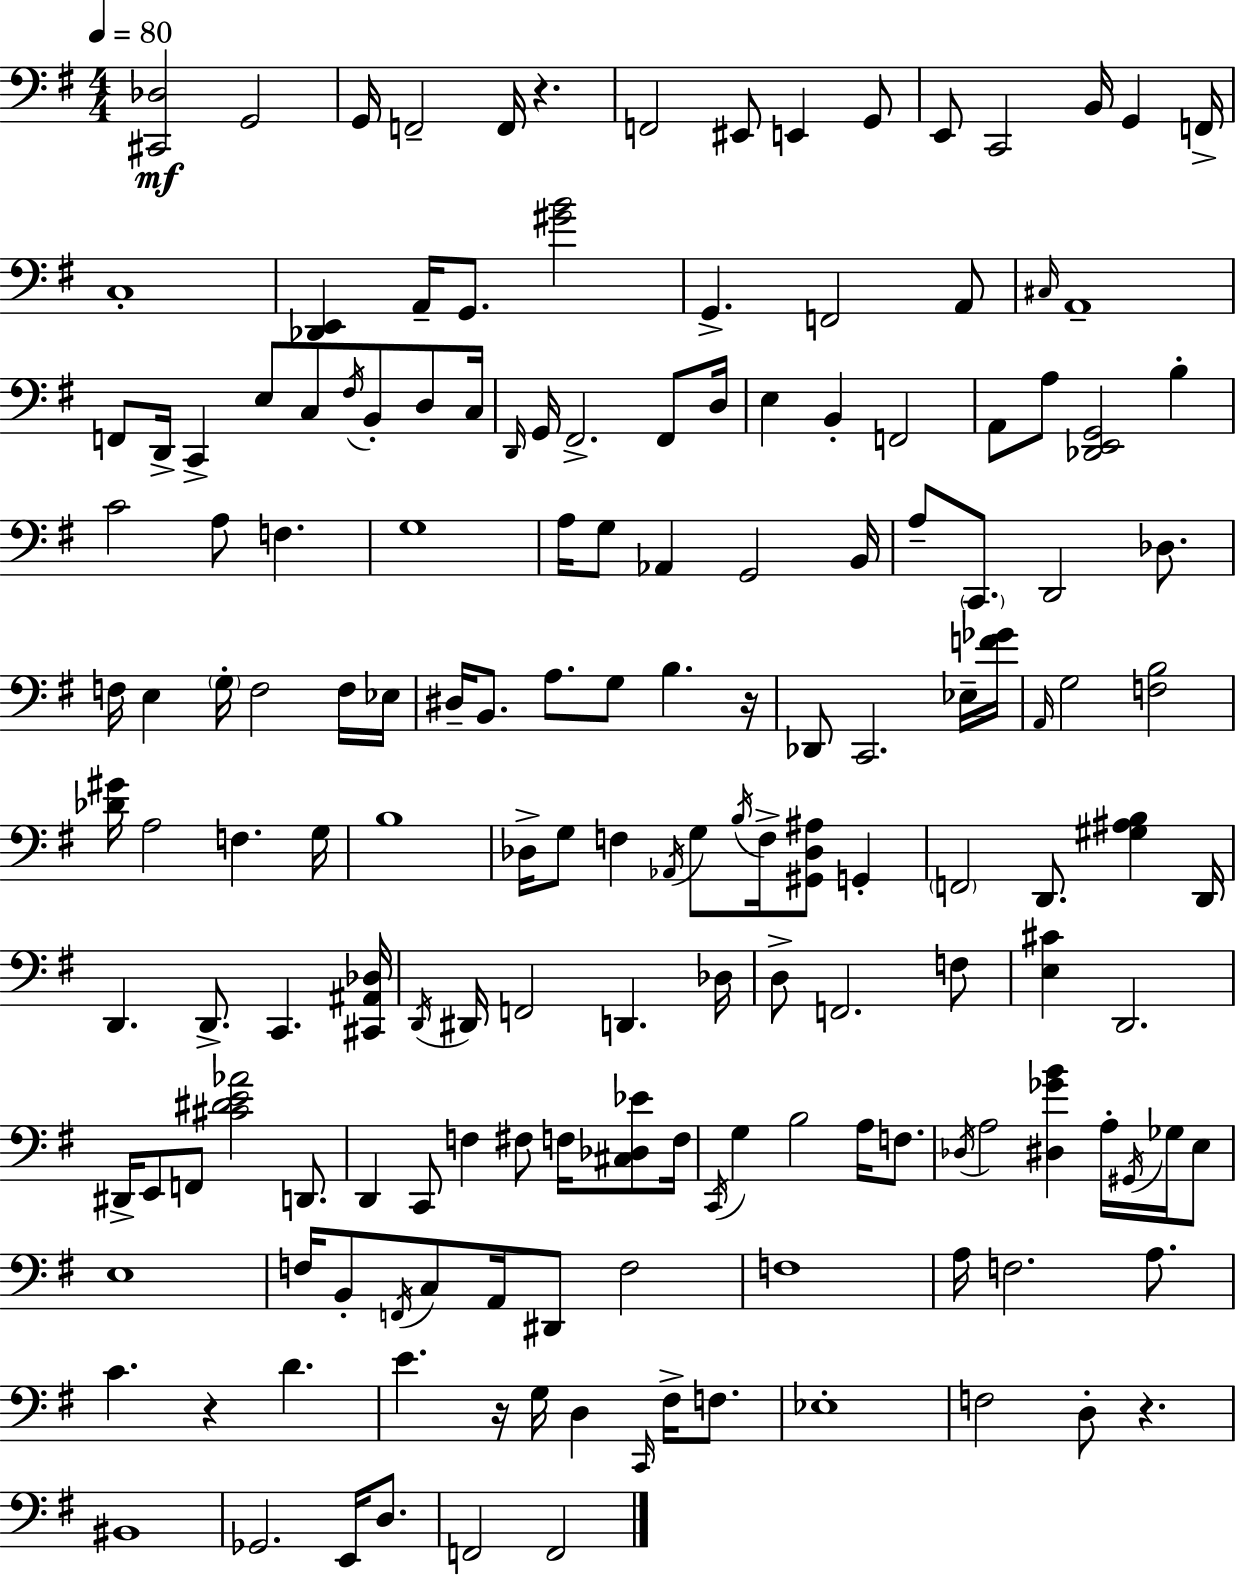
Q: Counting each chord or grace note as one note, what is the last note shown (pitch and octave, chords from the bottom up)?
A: F2